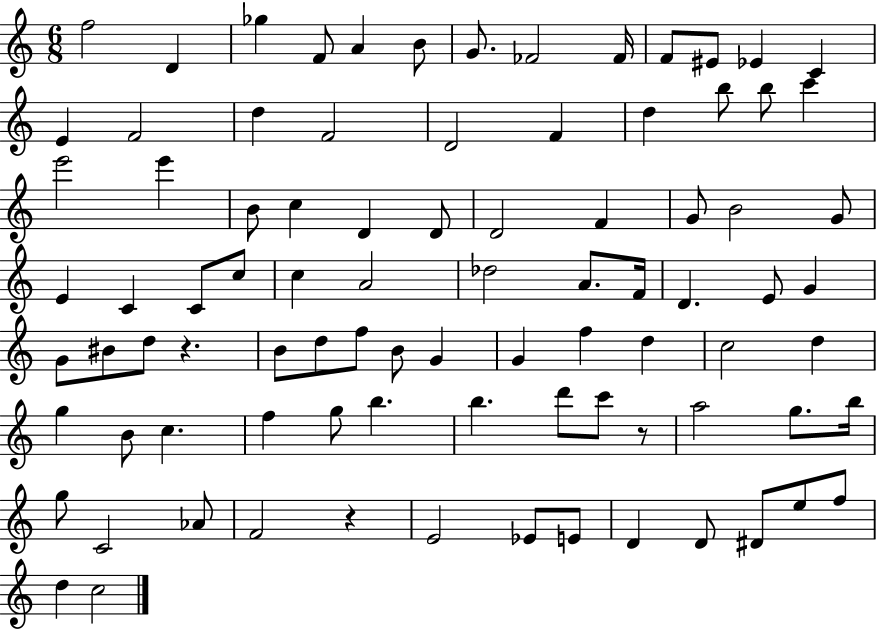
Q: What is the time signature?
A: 6/8